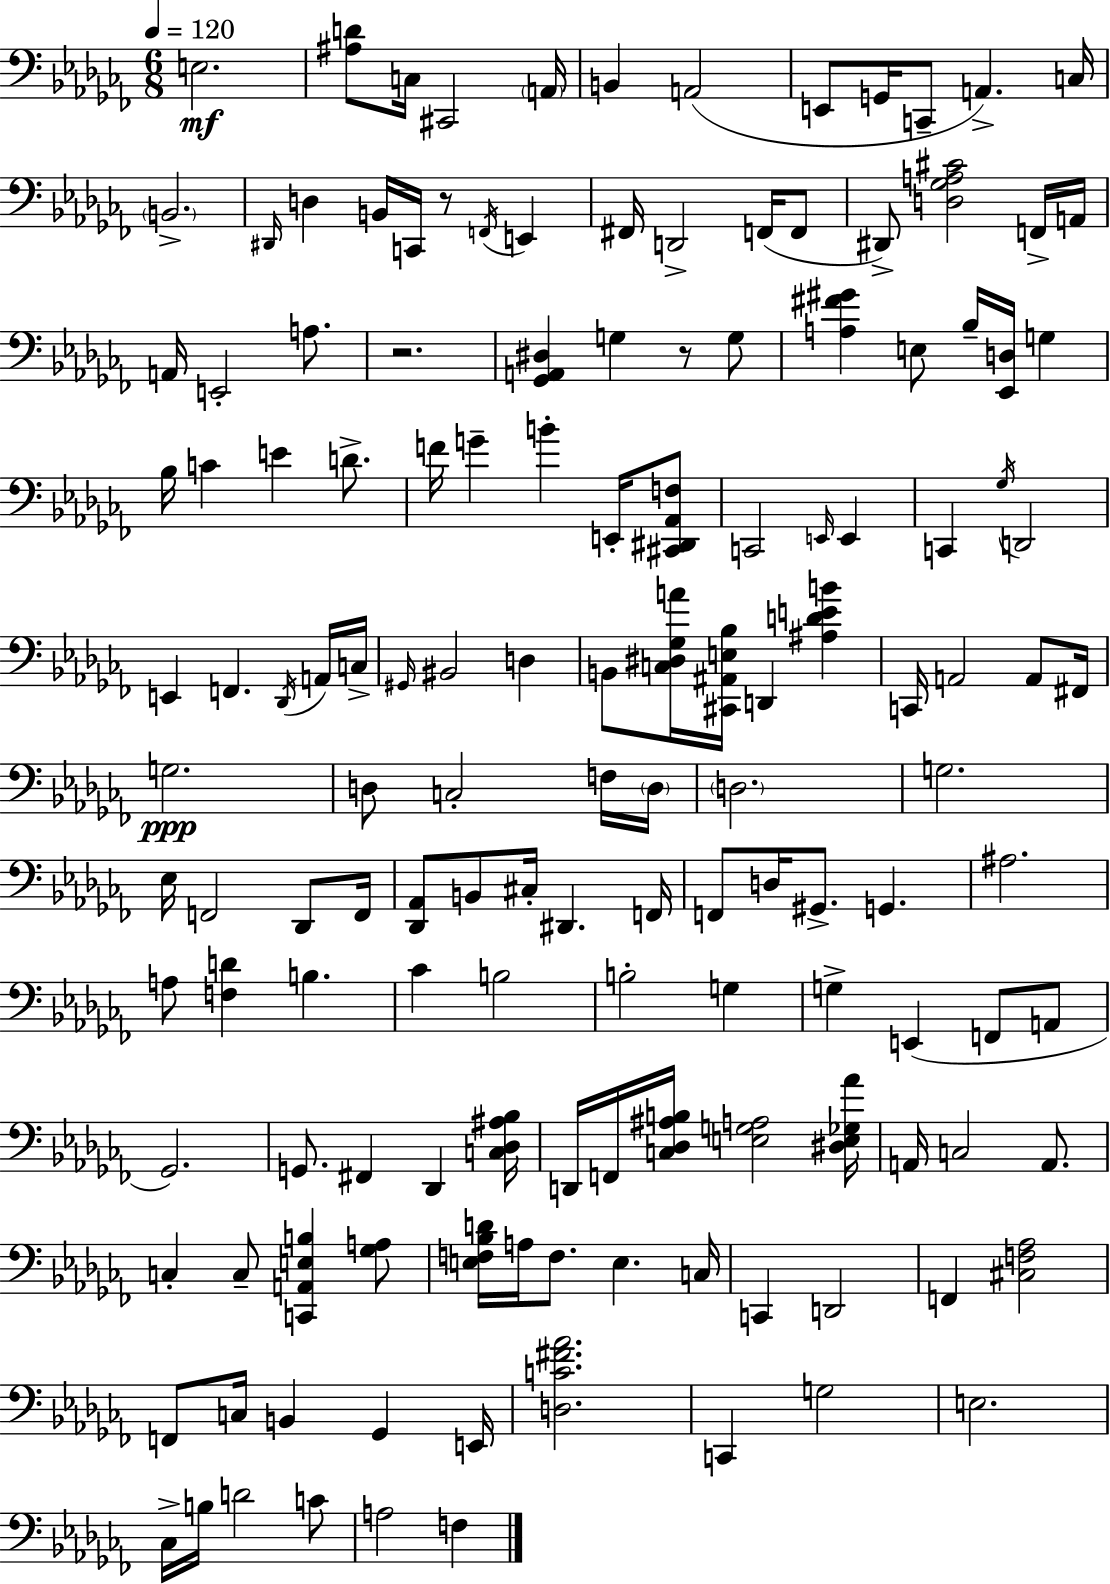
X:1
T:
M:6/8
L:1/8
Q:1/4=120
K:Abm clef=bass
!mf!=E,6 | [^A,=D] =C,/2 ^C,,4 =A,,/2 | =B,,2 (=A,,4 | =E,, =G,,/2 !tenuto!=C,, !accent!=A,,3) =C,/2 |
!accent!=B,,6 | {^D,,/2} =D,2 =B,,/2 =C,,/2 z {/=F,,/2} =E,,2 | ^F,,/2 !accent!=D,,4 (=F,,/2 =F,, | !accent!^D,,) [=D,G,=A,^C]4 !accent!=F,,/2 =A,,/2 |
=A,,/2 .=E,,4 =A,3/2 | z6 | [G,,=A,,^D,]2 =G,2 z =G, | [=A,^F^G]2 =E, !tenuto!B,/2 [_E,,=D,]/2 =G,2 |
B,/2 =C2 =E2 !accent!=D3/2 | =F/2 !tenuto!=G2 .=B2 .=E,,/2 [^C,,^D,,A,,=F,] | =C,,4 {=E,,/2} =E,,2 | =C,,2 {/G,/2} =D,,4 |
=E,,2 =F,,3 {/D,,/2} =A,,/2 !accent!=C,/2 | {^G,,/2} ^B,,4 =D,2 | =B,, [=C,^D,G,=A]/2 [^C,,^A,,=E,_B,]/2 =D,,2 [^A,=D=E=B]2 | =C,,/2 =A,,4 =A,, ^F,,/2 |
!ppp!=G,6 | =D, .=C,4 =F,/2 =D,/2 | =D,6 | =G,6 |
E,/2 =F,,4 D,, =F,,/2 | [D,,A,,] =B,, .^C,/2 ^D,,3 =F,,/2 | =F,, =D,/2 !accent!^G,,3/2 =G,,3 | ^A,6 |
=A, [=F,=D]2 =B,3 | C2 =B,4 | .=B,4 =G,2 | !accent!=G,2 (=E,,2 =F,, =A,, |
G,,6) | =G,,3/2 ^F,,2 D,,2 [=C,D,^A,B,]/2 | =D,,/2 =F,,/2 [=C,_D,^A,=B,]/2 [=E,=G,=A,]4 [^D,=E,_G,_A]/2 | =A,,/2 =C,4 =A,,3/2 |
.=C,2 !tenuto!=C, [=C,,=A,,=E,=B,]2 [G,=A,] | [=E,=F,B,=D]/2 =A,/2 =F,3/2 =E,3 =C,/2 | =C,,2 =D,,4 | =F,,2 [^C,=F,A,]4 |
=F,, =C,/2 =B,,2 G,,2 =E,,/2 | [=D,=C^FA]6 | =C,,2 =G,4 | =E,6 |
!accent!C,/2 =B,/2 =D4 =C | =A,4 =F,2 |]